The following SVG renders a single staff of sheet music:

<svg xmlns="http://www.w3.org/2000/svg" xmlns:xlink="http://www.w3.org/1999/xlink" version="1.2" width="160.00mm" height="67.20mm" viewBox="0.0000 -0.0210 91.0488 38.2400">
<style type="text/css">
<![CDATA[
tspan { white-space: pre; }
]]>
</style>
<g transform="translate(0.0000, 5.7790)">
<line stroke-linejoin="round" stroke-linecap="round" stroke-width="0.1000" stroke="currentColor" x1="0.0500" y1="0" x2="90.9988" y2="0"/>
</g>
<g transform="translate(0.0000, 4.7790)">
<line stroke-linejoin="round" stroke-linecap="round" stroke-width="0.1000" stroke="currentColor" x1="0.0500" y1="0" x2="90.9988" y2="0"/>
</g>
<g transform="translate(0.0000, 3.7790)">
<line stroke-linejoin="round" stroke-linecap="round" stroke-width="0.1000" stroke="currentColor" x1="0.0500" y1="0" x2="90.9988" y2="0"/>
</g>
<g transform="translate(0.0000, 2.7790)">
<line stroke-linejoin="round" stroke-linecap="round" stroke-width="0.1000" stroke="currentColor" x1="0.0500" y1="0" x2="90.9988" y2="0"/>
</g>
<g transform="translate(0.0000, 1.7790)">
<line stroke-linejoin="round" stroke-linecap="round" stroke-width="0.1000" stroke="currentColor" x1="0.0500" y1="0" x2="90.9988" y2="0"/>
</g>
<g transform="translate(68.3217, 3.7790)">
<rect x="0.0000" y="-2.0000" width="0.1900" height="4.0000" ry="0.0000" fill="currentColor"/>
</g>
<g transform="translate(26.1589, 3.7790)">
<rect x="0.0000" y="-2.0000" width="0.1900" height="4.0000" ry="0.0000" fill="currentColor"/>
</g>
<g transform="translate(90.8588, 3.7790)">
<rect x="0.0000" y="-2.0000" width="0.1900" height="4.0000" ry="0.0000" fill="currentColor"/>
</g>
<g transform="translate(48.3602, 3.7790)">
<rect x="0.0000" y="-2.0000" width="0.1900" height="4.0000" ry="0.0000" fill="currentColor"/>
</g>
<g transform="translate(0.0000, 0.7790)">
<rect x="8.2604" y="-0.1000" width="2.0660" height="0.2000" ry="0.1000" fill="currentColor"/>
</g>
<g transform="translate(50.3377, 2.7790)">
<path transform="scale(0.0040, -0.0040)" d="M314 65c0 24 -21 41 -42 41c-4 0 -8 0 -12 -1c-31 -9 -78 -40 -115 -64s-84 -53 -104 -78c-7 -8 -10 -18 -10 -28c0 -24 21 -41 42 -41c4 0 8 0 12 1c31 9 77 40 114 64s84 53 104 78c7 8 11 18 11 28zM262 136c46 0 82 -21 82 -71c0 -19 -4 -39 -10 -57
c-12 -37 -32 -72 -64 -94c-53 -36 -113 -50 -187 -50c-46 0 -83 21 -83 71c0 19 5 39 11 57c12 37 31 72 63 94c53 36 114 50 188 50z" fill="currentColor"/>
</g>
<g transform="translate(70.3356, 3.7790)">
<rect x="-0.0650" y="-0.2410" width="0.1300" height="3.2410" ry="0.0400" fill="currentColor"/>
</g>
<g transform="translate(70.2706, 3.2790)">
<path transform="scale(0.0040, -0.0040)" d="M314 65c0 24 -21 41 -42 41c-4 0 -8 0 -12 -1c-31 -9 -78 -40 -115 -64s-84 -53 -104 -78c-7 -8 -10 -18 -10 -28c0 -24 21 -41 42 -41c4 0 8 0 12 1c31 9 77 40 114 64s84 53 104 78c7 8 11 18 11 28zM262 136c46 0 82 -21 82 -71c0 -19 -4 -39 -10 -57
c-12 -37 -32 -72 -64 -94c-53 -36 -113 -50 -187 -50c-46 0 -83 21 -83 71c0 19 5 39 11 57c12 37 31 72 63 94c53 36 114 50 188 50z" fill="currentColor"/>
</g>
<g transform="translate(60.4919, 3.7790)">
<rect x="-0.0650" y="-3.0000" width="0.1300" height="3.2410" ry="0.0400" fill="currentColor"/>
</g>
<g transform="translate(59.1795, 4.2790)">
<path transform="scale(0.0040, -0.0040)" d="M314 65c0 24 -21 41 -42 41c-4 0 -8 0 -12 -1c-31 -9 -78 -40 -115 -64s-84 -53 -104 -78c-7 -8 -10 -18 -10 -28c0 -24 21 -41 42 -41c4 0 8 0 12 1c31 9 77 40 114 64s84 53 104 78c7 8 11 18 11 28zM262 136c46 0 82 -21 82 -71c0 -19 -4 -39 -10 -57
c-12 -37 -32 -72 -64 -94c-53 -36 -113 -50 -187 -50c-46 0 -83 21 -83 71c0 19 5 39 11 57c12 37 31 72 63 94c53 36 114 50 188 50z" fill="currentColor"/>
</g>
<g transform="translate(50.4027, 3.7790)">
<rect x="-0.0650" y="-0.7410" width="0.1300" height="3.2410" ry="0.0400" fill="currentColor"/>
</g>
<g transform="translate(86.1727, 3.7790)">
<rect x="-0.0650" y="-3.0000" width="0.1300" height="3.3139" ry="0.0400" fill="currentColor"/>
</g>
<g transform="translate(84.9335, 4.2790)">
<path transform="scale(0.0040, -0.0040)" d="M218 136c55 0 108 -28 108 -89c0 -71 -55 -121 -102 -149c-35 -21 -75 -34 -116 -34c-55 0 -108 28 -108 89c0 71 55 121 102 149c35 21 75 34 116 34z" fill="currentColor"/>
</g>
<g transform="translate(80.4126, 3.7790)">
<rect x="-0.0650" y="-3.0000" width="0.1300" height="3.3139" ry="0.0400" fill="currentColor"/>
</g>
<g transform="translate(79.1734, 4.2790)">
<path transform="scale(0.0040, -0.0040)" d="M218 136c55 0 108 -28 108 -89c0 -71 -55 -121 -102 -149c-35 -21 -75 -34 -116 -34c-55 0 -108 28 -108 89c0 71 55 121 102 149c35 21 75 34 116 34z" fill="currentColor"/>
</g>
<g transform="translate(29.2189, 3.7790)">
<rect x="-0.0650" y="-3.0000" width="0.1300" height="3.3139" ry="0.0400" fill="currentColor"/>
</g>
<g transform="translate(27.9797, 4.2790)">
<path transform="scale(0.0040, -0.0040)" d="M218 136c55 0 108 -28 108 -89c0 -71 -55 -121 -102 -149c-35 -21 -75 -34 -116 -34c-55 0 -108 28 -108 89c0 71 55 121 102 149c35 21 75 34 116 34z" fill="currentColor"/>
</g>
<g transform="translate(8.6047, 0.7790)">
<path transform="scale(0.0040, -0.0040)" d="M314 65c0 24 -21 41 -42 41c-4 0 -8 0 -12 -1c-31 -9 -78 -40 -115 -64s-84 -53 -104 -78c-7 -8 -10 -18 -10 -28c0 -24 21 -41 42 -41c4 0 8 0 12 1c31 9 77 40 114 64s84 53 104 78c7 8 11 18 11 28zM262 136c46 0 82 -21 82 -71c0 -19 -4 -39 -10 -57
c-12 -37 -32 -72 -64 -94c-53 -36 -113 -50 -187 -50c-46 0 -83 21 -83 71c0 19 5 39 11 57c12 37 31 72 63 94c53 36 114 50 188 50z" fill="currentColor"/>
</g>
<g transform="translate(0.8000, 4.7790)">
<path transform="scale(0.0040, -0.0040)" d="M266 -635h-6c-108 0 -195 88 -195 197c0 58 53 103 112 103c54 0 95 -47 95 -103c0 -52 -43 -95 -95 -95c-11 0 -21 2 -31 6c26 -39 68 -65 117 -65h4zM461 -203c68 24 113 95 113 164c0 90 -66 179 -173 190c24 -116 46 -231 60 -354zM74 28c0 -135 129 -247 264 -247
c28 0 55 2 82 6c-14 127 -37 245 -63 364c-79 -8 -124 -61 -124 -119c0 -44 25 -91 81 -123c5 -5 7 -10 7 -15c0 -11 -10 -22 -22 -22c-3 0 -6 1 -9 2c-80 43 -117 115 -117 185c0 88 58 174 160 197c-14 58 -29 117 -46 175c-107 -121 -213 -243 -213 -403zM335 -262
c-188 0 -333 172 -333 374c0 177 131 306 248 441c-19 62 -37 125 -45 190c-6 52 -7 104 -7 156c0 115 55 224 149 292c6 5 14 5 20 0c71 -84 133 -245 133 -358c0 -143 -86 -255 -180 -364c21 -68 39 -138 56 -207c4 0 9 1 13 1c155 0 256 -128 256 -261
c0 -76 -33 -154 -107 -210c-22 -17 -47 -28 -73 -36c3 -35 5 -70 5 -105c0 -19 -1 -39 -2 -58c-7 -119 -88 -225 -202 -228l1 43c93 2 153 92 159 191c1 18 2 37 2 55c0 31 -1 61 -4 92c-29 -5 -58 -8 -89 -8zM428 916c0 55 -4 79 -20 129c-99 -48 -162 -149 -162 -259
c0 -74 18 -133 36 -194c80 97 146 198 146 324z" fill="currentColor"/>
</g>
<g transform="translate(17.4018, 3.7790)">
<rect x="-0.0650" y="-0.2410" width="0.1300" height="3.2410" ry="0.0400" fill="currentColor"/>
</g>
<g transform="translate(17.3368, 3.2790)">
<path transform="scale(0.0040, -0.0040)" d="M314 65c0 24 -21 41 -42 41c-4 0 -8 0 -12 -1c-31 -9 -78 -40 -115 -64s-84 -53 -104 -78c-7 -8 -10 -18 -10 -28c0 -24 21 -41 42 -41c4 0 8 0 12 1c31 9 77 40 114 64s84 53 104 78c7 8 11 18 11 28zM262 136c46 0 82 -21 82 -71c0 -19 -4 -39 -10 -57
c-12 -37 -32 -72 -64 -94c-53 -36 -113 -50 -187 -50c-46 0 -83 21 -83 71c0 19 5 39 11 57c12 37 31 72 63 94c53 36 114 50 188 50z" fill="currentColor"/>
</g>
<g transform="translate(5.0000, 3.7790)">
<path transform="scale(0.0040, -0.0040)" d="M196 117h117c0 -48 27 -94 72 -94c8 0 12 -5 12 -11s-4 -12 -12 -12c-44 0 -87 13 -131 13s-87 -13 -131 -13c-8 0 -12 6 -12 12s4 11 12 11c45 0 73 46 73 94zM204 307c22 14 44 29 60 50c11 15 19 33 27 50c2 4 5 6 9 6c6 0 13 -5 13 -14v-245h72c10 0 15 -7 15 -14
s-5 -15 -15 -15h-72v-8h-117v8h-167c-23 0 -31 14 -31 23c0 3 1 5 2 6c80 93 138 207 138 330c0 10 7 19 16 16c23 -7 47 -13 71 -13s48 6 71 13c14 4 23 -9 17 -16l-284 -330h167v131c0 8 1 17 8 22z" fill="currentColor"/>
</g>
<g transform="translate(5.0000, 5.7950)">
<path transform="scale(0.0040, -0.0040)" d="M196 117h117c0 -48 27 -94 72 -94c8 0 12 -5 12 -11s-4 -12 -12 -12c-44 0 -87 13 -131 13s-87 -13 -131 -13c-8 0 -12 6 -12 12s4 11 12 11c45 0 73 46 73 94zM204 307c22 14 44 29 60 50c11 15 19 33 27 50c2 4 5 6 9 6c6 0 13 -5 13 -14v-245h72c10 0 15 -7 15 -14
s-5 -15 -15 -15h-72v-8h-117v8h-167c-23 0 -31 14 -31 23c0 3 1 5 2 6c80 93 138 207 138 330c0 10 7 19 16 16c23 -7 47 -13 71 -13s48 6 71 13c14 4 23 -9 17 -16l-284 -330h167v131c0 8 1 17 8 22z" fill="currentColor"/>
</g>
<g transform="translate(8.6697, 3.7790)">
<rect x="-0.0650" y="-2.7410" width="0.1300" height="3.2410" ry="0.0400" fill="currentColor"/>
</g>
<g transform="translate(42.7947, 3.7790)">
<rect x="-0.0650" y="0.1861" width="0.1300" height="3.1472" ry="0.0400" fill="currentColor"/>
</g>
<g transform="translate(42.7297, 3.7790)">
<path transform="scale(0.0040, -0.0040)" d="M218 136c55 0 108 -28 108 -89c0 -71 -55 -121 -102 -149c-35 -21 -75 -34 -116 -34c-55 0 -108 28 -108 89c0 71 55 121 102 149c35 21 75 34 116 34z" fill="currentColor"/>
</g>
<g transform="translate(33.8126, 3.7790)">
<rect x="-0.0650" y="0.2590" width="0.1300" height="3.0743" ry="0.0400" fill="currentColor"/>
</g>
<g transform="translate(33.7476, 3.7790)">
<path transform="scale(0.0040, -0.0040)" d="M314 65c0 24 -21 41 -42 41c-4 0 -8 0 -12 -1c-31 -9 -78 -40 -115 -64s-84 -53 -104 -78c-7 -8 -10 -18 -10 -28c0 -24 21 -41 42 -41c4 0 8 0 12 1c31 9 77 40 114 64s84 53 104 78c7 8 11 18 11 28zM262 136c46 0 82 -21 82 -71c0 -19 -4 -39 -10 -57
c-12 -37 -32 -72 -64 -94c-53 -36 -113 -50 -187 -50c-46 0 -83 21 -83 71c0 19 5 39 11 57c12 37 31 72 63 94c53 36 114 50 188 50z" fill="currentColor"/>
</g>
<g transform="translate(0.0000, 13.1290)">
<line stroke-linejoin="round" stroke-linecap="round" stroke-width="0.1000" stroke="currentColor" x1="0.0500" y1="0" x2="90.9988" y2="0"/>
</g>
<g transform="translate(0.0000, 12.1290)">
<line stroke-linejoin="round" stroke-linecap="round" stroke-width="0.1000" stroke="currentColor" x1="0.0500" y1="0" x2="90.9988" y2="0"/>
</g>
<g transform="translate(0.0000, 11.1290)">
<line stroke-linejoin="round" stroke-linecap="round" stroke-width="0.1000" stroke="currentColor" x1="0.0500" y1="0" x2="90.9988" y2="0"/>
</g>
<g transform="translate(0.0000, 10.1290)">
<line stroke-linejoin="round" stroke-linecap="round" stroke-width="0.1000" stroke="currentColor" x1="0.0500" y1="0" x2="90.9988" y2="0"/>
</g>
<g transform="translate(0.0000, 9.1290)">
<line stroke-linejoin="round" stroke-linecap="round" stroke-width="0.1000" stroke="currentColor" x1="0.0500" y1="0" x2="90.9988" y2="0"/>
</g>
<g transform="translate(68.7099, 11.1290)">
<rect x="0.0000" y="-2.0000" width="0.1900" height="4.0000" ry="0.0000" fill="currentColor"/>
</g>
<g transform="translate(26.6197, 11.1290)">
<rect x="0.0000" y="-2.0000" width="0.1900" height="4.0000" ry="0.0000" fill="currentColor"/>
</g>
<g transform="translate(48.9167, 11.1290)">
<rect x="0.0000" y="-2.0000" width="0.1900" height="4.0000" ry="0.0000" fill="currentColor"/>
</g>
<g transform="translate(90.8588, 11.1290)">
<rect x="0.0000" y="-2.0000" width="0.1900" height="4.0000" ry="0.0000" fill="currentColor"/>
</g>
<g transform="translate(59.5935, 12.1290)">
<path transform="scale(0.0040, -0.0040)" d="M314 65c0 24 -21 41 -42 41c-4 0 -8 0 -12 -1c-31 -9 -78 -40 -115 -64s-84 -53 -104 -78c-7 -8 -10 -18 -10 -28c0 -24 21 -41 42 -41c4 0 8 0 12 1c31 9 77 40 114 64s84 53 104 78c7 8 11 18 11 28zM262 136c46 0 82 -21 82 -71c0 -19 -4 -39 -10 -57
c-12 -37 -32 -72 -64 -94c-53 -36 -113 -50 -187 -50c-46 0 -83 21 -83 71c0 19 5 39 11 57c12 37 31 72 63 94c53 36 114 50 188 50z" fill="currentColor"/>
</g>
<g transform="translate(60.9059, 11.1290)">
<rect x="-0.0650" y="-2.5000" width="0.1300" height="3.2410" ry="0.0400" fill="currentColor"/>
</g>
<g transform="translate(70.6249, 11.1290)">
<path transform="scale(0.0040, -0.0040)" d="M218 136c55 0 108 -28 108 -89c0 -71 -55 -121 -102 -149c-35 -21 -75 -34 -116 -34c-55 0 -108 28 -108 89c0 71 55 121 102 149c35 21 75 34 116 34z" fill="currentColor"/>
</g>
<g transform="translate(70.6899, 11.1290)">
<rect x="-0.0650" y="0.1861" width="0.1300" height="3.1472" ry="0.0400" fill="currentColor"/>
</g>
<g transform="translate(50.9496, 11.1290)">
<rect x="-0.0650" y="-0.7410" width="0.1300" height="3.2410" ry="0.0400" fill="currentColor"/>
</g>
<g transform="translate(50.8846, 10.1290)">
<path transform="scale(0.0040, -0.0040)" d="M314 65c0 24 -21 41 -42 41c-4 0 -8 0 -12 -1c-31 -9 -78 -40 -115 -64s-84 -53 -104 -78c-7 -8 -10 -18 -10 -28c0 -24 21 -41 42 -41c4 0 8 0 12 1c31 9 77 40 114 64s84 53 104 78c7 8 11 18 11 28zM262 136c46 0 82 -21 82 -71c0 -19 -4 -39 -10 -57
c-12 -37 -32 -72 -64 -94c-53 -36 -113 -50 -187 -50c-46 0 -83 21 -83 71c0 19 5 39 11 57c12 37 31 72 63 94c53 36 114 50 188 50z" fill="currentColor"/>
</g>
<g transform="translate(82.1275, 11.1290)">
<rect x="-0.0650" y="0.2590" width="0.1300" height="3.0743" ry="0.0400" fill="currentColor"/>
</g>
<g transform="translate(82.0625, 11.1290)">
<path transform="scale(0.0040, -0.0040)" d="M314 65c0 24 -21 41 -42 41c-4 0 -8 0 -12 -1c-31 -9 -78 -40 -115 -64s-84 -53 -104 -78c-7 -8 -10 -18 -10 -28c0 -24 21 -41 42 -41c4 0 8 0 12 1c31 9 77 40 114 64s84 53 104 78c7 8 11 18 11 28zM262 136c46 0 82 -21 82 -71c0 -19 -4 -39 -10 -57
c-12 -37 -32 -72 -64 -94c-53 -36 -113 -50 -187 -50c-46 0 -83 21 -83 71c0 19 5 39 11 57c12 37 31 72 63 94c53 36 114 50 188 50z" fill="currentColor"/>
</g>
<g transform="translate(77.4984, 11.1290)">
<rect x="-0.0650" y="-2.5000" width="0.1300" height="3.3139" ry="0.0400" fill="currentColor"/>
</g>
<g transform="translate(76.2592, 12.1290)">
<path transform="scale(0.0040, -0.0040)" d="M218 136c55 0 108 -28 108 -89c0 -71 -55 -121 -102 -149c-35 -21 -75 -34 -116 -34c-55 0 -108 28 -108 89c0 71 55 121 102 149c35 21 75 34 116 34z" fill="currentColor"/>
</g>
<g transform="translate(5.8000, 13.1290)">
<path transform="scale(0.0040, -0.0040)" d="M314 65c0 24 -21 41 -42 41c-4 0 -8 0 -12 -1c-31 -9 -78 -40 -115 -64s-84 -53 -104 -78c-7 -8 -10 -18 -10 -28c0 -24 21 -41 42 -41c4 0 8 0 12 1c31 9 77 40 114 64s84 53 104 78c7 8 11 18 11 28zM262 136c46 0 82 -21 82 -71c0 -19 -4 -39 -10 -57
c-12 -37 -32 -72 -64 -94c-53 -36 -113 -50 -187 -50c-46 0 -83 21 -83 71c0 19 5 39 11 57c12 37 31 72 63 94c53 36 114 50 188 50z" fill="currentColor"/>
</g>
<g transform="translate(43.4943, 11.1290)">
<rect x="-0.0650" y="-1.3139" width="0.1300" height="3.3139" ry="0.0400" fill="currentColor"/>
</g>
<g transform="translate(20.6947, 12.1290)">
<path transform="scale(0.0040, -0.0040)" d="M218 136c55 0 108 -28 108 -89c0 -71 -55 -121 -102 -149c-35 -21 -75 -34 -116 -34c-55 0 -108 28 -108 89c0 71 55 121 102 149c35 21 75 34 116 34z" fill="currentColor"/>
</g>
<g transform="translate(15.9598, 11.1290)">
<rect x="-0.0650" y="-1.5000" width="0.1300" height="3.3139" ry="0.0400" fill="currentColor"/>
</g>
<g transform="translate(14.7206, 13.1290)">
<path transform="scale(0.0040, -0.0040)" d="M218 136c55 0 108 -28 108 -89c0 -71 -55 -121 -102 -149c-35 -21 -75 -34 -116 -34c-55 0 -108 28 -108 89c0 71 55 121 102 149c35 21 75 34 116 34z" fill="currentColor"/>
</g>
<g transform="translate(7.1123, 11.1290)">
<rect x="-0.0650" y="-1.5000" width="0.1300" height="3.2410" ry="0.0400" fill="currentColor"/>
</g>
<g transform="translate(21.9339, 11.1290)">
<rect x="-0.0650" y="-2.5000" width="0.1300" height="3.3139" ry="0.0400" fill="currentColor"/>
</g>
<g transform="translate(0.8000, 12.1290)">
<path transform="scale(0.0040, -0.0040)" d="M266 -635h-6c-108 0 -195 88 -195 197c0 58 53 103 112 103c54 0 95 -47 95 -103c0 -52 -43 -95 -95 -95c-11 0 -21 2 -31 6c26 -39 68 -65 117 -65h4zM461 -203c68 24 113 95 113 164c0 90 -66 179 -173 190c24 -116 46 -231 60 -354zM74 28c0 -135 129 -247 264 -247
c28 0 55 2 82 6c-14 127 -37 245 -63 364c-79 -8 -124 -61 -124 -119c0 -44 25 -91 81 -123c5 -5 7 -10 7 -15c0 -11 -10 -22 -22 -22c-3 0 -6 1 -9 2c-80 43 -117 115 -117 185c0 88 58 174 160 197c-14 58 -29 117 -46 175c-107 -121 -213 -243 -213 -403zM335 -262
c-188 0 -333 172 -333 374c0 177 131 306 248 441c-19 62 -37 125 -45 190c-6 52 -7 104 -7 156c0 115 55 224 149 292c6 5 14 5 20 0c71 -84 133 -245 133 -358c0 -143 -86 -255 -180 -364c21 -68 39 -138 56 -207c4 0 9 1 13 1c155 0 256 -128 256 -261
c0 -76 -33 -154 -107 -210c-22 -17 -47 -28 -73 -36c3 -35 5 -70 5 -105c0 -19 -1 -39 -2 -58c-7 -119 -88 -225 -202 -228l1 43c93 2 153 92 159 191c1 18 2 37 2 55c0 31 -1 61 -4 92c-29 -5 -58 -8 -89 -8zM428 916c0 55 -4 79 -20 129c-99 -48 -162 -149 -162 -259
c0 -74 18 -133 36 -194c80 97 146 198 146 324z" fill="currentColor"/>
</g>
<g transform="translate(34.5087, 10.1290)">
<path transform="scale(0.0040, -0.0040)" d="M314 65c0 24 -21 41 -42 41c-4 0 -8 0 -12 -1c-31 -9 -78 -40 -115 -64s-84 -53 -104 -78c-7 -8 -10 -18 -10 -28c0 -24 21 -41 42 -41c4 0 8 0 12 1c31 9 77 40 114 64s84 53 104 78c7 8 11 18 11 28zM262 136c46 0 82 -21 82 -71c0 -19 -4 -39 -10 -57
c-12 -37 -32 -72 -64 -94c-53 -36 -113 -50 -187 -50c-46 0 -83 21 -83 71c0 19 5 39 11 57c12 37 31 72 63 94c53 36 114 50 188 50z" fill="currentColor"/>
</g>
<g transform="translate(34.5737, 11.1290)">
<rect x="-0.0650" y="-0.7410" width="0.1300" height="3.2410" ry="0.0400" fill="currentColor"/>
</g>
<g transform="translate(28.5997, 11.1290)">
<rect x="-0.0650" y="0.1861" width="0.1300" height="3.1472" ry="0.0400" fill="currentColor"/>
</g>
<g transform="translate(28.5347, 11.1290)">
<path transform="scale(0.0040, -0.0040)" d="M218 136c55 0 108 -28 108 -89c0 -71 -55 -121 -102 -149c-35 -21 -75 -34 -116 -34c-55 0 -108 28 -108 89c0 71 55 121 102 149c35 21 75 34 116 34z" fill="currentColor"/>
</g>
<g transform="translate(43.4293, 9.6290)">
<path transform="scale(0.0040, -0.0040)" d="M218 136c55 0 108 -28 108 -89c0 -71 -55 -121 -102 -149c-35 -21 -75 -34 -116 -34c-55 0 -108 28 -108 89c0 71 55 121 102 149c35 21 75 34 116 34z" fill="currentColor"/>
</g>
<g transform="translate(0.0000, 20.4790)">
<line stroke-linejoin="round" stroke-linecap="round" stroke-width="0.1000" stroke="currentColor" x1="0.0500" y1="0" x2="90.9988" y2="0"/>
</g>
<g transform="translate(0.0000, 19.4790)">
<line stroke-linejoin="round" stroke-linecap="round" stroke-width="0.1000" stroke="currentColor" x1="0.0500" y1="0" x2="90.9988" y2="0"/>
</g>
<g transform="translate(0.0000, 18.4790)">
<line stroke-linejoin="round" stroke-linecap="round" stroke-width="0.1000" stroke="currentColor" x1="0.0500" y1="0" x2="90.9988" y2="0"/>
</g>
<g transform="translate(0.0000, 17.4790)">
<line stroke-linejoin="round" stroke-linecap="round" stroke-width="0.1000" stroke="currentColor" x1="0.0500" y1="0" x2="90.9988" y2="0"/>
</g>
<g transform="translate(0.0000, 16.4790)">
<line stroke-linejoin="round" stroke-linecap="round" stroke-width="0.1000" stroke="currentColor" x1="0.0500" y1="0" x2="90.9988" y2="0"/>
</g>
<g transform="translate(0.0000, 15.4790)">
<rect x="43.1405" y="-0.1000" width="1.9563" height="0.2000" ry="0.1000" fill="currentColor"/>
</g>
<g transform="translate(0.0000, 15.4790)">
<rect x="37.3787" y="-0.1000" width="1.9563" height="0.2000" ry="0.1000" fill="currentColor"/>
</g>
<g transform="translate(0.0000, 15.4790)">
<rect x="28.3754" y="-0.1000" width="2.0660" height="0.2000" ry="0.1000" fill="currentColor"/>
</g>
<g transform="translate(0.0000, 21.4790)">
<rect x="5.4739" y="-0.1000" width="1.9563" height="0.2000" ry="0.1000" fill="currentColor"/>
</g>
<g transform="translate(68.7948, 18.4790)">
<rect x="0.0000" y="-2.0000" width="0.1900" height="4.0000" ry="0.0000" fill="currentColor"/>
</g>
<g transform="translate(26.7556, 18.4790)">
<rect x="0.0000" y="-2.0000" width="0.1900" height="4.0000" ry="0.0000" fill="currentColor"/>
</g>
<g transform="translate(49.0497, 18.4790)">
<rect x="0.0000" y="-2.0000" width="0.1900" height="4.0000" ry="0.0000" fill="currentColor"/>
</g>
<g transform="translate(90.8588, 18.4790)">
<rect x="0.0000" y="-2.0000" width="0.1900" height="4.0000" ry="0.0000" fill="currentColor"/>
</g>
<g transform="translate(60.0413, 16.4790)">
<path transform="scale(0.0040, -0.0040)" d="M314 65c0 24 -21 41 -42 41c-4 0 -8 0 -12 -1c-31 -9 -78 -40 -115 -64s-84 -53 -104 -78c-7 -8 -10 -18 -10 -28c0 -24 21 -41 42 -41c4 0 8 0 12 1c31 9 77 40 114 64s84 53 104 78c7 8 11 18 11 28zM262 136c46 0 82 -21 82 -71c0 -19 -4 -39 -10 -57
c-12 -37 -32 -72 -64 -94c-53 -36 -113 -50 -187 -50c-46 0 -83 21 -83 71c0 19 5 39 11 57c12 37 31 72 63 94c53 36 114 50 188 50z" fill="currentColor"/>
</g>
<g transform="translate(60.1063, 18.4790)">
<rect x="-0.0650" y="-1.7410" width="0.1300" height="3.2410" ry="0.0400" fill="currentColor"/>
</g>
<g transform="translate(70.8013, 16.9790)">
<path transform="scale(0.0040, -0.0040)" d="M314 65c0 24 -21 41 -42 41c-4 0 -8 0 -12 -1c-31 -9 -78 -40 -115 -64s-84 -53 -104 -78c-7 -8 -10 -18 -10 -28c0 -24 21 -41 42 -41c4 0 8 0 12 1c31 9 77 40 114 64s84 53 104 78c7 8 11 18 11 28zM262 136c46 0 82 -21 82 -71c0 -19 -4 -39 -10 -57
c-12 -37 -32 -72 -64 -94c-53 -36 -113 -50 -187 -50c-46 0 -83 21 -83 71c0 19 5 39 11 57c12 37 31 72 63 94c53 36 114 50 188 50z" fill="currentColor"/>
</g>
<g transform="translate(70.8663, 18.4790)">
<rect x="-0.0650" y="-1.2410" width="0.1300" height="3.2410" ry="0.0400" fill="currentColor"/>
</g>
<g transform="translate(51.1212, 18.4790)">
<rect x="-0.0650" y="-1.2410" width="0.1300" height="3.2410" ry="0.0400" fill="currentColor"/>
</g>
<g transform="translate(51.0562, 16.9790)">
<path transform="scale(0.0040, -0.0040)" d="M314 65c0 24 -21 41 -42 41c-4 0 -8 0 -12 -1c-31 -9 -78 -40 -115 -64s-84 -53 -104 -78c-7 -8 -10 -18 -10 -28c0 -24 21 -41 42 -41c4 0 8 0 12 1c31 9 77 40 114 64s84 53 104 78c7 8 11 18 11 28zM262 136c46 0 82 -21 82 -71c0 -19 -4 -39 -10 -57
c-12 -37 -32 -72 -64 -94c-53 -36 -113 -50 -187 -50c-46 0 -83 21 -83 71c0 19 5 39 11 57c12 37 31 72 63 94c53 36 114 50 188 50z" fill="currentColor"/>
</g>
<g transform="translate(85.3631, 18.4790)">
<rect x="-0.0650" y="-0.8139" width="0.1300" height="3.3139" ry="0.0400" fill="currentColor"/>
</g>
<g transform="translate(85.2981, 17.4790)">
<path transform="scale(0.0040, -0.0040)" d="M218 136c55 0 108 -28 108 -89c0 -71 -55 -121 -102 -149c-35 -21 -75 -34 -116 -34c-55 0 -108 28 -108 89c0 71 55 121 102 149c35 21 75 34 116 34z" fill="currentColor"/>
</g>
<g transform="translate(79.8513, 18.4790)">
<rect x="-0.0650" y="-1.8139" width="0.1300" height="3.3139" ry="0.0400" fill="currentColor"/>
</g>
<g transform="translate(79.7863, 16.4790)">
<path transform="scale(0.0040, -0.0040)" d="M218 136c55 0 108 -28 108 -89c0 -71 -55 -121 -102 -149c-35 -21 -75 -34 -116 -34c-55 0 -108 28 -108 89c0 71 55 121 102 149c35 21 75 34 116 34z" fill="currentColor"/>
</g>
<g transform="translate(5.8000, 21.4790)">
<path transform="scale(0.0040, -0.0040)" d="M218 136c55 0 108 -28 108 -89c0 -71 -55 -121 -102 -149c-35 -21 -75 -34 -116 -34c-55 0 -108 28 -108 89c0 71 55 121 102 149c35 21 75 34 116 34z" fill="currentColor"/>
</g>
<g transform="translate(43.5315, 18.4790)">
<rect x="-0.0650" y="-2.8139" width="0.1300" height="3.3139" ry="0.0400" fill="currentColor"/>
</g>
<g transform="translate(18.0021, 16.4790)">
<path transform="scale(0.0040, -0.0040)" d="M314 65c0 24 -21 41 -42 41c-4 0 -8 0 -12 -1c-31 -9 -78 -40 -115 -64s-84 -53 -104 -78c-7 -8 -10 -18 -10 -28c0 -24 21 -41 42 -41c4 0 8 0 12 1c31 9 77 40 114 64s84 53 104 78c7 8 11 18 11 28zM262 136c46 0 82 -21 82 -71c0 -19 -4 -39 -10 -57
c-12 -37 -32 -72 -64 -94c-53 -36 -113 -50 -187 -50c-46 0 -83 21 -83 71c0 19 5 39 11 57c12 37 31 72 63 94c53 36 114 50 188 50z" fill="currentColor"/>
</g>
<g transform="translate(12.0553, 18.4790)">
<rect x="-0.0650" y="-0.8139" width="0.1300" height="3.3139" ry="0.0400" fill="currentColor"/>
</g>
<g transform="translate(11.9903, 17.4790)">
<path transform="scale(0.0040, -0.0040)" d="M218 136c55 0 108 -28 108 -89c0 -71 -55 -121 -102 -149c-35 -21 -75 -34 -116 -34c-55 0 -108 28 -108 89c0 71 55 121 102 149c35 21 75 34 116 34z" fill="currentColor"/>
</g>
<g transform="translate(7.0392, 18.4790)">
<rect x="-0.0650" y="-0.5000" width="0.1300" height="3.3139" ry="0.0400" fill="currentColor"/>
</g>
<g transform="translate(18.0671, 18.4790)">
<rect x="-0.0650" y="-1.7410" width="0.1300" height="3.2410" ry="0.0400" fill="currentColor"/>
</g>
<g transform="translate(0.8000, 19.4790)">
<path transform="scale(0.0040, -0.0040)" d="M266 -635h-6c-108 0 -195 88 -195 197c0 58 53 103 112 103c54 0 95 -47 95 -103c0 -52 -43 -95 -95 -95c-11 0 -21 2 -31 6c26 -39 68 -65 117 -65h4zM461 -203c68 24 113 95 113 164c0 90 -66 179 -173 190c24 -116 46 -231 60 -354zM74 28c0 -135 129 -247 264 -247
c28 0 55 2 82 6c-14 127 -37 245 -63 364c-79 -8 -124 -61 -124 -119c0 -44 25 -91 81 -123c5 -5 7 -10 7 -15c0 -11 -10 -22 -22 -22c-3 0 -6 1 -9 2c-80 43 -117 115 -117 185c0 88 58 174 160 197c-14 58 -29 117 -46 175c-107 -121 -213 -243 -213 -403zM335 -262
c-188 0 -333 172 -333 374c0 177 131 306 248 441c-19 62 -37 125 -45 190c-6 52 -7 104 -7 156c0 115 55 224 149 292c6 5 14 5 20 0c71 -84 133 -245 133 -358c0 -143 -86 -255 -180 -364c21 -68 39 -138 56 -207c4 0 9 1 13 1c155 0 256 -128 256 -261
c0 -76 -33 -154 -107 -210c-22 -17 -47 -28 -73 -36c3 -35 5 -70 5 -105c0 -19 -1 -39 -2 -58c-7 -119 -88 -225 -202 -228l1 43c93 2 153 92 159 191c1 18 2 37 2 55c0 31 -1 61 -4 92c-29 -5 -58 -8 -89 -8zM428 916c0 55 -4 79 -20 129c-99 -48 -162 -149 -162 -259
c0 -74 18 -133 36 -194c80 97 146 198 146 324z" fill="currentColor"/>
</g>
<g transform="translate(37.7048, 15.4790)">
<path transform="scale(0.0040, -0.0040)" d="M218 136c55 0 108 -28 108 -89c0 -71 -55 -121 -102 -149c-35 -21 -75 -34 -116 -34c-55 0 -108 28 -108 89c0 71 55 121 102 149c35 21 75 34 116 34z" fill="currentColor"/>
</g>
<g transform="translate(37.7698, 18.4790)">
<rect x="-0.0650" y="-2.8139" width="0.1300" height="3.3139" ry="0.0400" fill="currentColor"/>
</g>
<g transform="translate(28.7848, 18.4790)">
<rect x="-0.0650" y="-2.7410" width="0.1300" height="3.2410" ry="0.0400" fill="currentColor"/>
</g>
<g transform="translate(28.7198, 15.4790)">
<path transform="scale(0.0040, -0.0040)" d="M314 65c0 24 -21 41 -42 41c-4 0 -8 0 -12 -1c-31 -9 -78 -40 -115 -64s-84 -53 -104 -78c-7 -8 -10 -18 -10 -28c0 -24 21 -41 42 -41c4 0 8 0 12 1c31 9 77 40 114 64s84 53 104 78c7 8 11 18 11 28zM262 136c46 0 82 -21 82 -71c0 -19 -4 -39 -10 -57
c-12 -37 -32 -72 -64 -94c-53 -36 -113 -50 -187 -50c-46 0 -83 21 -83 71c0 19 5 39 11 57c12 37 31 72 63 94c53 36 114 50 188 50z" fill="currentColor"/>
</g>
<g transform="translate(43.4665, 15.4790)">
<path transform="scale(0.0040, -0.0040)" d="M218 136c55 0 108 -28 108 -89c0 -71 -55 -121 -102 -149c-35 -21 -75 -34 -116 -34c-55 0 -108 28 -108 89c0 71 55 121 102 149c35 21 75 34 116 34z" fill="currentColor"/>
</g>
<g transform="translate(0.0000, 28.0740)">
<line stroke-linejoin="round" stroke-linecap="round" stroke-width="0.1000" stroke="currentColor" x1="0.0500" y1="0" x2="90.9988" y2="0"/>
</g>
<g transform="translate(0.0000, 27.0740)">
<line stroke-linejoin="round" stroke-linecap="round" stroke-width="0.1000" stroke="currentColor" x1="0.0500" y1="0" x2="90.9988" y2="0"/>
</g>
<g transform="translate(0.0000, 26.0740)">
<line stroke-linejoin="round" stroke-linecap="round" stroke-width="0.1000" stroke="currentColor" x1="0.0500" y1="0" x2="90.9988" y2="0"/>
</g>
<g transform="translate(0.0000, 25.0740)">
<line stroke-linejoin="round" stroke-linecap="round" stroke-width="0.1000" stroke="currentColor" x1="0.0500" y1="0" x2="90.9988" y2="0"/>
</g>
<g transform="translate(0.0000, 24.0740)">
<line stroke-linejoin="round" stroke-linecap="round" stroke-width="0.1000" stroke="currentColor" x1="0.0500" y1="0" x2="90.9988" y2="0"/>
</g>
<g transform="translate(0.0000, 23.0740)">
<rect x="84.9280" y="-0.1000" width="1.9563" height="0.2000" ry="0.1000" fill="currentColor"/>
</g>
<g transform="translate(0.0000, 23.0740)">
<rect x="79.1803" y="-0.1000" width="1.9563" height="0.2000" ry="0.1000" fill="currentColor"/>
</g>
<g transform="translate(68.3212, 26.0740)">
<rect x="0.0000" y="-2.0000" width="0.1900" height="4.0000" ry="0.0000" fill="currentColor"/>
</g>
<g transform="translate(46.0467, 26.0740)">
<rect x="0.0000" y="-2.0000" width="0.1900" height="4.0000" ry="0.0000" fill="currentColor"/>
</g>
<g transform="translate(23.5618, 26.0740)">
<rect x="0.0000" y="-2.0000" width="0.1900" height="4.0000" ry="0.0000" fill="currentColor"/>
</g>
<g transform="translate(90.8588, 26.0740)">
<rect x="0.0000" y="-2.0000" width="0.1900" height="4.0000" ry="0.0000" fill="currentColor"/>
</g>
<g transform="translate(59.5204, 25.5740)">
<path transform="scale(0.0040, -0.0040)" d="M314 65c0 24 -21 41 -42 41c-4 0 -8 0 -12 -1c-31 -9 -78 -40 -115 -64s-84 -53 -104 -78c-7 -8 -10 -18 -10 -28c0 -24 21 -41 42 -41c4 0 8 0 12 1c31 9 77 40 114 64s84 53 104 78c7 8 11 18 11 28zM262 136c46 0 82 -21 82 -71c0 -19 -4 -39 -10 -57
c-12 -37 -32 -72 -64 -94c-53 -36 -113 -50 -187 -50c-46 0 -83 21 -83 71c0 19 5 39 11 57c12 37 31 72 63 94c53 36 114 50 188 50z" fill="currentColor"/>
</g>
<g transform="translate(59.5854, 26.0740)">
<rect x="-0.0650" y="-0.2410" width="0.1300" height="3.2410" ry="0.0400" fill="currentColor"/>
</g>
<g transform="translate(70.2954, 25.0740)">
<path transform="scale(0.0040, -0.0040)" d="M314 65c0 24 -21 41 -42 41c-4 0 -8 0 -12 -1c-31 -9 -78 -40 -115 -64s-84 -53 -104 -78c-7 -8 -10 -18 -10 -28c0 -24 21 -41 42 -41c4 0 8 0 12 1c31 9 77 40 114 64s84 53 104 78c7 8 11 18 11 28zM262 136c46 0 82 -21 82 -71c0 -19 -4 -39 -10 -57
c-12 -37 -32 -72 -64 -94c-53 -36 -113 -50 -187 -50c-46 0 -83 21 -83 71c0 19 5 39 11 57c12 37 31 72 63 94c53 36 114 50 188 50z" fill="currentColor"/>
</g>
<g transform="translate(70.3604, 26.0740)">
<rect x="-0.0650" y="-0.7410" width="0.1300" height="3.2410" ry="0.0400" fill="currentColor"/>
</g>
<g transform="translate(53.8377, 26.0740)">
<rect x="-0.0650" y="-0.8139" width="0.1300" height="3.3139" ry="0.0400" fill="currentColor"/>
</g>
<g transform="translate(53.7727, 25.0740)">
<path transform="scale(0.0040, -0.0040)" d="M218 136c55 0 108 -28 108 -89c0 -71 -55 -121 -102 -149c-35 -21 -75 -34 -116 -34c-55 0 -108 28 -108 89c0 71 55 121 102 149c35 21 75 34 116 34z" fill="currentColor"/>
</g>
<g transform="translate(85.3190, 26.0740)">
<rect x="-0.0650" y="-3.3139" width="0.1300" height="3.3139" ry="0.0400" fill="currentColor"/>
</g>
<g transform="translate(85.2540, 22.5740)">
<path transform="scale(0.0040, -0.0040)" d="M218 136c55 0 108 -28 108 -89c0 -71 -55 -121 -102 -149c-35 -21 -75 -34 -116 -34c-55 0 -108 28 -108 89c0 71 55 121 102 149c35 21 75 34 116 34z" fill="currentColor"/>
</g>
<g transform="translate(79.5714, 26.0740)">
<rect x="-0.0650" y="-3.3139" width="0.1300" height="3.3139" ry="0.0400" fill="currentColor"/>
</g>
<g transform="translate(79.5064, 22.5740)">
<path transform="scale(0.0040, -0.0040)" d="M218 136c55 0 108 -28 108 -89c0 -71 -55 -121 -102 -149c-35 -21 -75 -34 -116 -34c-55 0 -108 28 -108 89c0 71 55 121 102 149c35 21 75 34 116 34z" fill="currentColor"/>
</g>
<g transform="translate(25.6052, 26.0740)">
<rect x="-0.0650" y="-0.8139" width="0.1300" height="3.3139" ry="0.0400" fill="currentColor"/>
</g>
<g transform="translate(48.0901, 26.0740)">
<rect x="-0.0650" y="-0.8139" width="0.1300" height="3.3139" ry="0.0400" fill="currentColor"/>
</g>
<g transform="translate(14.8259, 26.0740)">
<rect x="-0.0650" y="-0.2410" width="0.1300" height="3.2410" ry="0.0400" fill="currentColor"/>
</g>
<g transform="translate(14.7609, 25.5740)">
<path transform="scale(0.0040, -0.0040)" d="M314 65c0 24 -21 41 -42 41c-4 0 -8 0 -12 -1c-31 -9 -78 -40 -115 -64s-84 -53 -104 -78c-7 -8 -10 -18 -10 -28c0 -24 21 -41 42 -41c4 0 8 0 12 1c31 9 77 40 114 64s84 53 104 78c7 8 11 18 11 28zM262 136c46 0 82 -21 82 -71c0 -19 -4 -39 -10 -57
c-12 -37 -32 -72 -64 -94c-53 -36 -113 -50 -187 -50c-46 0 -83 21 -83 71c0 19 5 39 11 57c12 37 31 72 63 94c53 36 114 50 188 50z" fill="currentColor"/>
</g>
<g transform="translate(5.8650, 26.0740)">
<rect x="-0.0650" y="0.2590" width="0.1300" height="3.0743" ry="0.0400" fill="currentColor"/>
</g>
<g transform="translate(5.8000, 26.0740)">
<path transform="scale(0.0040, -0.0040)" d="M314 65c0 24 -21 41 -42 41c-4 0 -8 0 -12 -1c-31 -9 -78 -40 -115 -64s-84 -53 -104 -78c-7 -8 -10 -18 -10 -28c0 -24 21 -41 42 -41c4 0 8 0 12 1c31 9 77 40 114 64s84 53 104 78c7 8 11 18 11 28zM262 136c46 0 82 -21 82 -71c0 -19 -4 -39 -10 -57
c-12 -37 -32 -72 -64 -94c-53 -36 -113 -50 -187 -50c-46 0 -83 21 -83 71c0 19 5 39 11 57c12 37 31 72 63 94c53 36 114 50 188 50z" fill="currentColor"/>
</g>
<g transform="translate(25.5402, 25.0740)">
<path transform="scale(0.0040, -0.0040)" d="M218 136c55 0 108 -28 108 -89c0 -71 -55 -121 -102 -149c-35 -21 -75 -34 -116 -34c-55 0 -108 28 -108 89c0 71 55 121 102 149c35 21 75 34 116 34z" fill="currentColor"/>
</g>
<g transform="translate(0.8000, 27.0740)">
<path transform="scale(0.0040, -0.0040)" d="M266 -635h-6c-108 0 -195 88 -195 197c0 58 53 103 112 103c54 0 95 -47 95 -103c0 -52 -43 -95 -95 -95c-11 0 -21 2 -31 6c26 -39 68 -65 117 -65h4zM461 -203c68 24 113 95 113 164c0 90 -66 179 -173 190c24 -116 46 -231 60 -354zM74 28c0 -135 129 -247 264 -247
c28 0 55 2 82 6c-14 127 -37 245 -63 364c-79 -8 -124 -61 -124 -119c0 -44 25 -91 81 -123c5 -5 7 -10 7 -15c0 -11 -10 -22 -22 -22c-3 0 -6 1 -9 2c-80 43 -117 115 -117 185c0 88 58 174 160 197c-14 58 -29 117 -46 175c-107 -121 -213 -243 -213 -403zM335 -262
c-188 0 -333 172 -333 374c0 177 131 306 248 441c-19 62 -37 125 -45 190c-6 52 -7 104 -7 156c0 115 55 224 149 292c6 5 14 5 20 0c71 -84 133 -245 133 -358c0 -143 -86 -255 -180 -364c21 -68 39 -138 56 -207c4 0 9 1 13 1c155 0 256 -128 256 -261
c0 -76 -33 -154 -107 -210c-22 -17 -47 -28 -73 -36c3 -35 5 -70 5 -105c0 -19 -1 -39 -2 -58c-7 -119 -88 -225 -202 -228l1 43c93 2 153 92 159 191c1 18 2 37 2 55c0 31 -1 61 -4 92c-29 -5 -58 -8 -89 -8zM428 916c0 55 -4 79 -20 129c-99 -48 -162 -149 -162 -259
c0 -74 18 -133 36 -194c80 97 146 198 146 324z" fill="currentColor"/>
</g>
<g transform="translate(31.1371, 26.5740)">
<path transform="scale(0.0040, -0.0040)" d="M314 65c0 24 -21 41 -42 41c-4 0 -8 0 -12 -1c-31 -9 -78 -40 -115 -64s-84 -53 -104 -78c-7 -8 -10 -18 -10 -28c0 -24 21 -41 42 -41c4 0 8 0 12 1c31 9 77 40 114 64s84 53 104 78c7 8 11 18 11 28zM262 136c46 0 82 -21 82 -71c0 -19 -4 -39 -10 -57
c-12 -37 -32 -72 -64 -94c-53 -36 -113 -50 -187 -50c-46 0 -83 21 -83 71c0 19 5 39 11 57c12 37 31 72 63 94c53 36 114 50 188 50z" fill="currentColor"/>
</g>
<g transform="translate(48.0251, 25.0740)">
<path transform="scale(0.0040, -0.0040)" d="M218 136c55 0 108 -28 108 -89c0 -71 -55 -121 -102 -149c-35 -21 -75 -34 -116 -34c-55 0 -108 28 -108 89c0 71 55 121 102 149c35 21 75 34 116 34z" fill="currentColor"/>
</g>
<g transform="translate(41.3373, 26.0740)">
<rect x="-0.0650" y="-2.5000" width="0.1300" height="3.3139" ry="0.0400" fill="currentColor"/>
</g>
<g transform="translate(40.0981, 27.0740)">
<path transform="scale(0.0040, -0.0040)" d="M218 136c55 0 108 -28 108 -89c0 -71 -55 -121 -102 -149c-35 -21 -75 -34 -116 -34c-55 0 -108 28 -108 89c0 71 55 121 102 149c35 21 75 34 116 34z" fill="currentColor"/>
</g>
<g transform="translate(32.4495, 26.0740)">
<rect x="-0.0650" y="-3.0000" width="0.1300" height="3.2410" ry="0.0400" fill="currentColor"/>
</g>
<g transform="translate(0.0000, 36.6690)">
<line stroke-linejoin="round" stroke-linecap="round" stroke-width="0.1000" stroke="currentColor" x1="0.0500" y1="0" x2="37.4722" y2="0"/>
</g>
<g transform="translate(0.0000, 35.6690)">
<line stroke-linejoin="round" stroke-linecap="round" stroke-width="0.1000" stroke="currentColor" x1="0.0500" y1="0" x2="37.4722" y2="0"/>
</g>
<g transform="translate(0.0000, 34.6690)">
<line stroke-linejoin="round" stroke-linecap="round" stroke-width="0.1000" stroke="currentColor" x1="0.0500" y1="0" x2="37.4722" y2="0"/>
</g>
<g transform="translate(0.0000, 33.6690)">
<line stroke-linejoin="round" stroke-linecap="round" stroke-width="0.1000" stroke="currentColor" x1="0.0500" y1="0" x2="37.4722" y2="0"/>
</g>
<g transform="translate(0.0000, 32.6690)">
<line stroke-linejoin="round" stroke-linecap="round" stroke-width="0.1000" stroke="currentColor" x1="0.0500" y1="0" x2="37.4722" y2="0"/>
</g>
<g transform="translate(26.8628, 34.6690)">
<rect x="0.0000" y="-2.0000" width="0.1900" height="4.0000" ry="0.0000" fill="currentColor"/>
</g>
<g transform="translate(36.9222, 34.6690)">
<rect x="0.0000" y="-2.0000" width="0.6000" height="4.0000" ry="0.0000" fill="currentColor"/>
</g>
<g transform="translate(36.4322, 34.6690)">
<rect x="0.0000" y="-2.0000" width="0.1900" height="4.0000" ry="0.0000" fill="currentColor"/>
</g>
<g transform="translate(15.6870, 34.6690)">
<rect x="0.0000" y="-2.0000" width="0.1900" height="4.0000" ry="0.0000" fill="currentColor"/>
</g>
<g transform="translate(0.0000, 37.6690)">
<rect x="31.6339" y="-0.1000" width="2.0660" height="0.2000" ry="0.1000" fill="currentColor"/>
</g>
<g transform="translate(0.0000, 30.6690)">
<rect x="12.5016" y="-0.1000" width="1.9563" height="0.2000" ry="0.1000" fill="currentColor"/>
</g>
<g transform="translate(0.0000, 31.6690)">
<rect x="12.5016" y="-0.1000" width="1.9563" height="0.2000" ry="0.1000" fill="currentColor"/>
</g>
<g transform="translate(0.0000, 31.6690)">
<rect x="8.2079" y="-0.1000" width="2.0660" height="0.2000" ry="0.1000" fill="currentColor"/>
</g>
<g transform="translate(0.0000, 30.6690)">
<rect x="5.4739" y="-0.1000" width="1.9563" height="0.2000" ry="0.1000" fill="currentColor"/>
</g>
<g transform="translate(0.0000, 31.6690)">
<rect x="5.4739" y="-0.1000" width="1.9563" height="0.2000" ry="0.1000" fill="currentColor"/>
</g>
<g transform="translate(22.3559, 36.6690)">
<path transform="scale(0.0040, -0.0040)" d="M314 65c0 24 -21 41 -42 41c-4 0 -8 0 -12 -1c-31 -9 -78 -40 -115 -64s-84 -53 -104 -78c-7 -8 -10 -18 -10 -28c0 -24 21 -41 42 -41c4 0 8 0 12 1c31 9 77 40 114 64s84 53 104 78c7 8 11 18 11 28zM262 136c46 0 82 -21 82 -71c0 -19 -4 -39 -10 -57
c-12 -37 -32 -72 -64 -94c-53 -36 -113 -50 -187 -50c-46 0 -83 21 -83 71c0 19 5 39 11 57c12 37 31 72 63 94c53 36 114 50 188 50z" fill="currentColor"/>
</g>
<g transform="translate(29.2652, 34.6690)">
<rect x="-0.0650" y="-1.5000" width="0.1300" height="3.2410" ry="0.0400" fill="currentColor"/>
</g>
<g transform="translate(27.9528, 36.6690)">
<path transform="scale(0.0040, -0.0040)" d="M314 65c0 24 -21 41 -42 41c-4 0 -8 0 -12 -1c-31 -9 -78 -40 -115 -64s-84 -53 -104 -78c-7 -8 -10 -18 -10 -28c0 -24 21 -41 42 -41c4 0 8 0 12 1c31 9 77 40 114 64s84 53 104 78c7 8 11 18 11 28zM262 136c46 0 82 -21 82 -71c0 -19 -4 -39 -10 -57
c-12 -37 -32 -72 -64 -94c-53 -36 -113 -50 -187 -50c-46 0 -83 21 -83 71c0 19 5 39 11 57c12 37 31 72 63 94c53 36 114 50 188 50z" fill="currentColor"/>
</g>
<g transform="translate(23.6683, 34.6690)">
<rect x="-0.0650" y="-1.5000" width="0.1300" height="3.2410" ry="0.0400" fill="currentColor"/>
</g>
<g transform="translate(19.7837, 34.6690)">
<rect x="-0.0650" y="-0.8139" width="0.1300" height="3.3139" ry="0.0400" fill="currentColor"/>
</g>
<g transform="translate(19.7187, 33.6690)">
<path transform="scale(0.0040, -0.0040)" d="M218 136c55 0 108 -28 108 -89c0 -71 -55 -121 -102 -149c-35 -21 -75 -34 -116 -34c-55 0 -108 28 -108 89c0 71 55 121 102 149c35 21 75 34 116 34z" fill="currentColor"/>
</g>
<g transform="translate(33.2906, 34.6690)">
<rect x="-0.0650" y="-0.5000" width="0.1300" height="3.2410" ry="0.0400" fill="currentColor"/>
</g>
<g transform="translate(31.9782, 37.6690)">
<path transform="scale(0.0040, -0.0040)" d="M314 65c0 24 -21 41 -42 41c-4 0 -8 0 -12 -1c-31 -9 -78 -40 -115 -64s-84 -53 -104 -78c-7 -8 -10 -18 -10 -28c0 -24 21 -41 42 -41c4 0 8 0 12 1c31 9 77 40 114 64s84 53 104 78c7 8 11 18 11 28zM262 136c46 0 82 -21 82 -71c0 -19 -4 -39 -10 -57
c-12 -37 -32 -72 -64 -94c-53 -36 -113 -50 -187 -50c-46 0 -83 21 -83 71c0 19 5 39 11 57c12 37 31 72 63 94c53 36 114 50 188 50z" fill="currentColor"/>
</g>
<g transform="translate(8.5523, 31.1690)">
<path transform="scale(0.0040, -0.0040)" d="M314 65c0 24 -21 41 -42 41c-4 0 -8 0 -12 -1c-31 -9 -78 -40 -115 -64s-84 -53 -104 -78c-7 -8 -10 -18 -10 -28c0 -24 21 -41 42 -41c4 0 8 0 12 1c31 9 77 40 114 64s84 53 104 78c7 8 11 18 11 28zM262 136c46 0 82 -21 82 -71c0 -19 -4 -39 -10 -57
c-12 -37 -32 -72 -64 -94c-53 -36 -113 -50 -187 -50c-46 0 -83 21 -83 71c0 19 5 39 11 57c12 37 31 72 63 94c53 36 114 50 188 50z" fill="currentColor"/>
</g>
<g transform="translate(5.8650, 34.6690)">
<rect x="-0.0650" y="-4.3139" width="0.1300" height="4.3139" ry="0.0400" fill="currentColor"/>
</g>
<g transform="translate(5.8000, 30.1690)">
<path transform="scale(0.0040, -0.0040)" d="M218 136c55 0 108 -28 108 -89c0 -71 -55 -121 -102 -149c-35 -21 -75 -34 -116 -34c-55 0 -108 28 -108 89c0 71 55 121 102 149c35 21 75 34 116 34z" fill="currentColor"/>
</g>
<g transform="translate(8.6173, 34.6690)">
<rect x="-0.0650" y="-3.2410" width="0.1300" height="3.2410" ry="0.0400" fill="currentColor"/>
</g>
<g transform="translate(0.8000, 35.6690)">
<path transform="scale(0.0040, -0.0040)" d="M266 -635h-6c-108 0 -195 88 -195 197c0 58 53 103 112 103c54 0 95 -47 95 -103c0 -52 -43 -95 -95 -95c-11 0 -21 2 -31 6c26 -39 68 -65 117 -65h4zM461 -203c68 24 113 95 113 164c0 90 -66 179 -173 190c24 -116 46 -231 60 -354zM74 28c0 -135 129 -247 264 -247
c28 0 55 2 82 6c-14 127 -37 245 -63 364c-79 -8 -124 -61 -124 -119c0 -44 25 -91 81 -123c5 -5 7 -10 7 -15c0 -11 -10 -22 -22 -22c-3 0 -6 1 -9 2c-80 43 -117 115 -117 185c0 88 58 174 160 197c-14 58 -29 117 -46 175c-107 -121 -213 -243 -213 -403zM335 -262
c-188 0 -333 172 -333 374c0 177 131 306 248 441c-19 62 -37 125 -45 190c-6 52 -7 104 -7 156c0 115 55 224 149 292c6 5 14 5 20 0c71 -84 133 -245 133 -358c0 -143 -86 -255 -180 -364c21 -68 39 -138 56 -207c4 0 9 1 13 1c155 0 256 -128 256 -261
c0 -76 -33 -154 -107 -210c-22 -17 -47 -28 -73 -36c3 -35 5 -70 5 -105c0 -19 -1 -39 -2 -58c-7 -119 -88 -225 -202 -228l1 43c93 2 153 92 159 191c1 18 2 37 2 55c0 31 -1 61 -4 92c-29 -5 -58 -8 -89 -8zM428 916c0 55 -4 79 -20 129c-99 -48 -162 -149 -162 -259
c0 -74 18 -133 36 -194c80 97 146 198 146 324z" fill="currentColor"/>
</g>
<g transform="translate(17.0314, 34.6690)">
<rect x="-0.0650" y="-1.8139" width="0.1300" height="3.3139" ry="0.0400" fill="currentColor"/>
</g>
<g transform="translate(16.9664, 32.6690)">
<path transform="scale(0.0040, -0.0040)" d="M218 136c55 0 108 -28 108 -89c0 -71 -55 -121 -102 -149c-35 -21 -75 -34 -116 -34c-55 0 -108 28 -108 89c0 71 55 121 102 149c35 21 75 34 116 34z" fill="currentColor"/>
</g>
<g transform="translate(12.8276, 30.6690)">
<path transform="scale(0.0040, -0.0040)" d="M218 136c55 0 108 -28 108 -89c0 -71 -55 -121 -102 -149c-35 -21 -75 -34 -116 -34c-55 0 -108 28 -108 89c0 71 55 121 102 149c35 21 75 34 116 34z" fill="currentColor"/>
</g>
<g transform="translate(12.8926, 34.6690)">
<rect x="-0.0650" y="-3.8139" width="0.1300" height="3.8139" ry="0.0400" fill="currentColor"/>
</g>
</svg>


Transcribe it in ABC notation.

X:1
T:
M:4/4
L:1/8
K:C
a4 c4 | A2 B4 B2 | d4 A4 | c4 A2 A2 |
E4 E2 G2 | B2 d4 e2 | d4 G4 | B2 G2 B4 |
C2 d2 f4 | a4 a2 a2 | e4 f4 | e4 f2 d2 |
B4 c4 | d2 A4 G2 | d2 d2 c4 | d4 b2 b2 |
d'2 b4 c'2 | f2 d2 E4 | E4 C4 |]